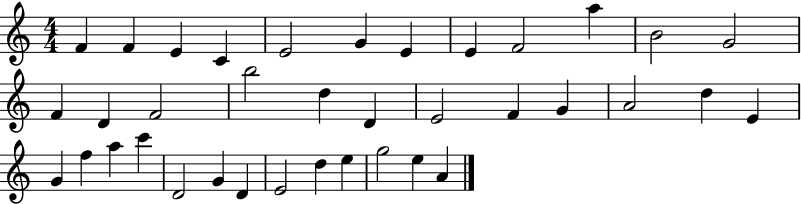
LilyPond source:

{
  \clef treble
  \numericTimeSignature
  \time 4/4
  \key c \major
  f'4 f'4 e'4 c'4 | e'2 g'4 e'4 | e'4 f'2 a''4 | b'2 g'2 | \break f'4 d'4 f'2 | b''2 d''4 d'4 | e'2 f'4 g'4 | a'2 d''4 e'4 | \break g'4 f''4 a''4 c'''4 | d'2 g'4 d'4 | e'2 d''4 e''4 | g''2 e''4 a'4 | \break \bar "|."
}